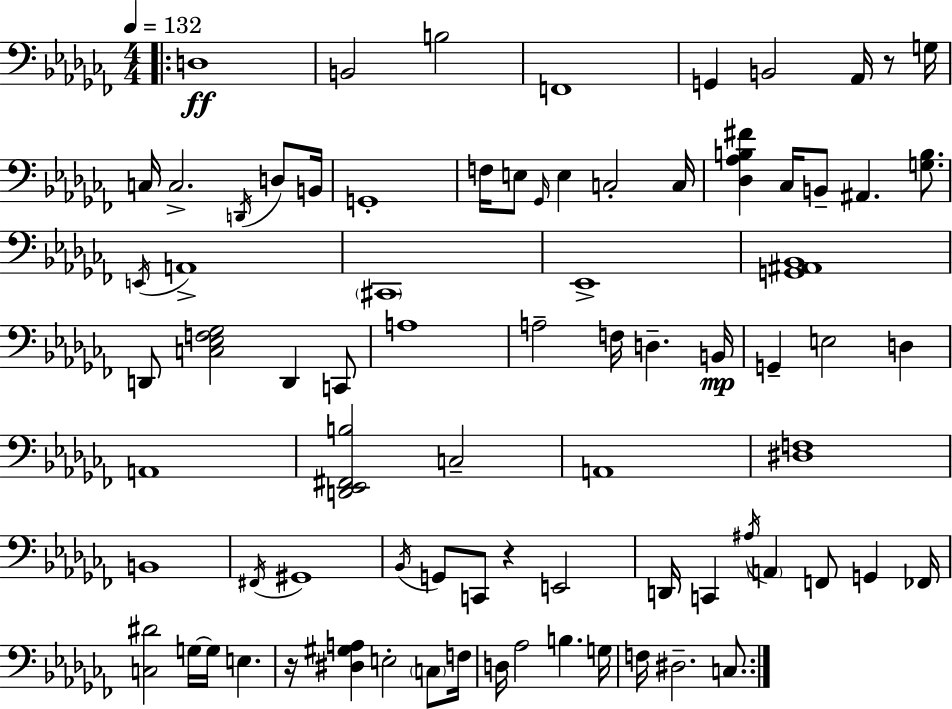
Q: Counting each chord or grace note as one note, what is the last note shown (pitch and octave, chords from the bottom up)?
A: C3